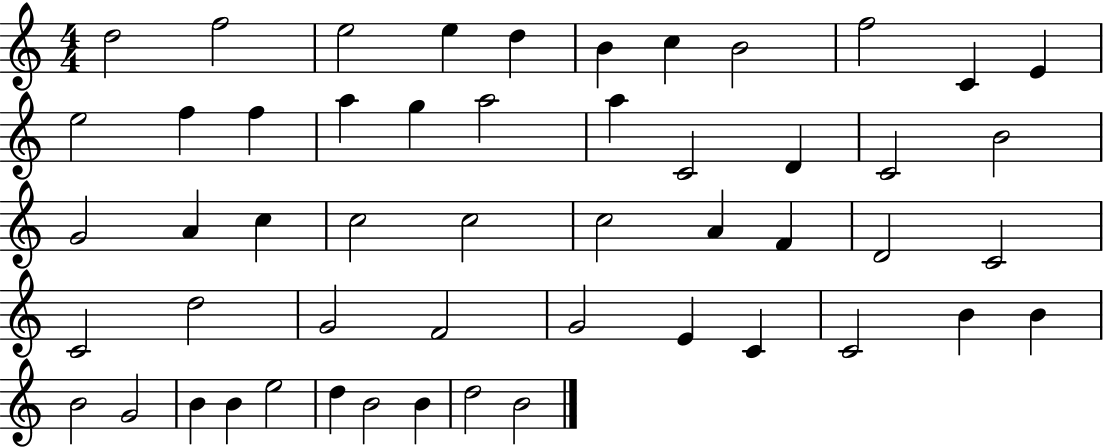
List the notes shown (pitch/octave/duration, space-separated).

D5/h F5/h E5/h E5/q D5/q B4/q C5/q B4/h F5/h C4/q E4/q E5/h F5/q F5/q A5/q G5/q A5/h A5/q C4/h D4/q C4/h B4/h G4/h A4/q C5/q C5/h C5/h C5/h A4/q F4/q D4/h C4/h C4/h D5/h G4/h F4/h G4/h E4/q C4/q C4/h B4/q B4/q B4/h G4/h B4/q B4/q E5/h D5/q B4/h B4/q D5/h B4/h